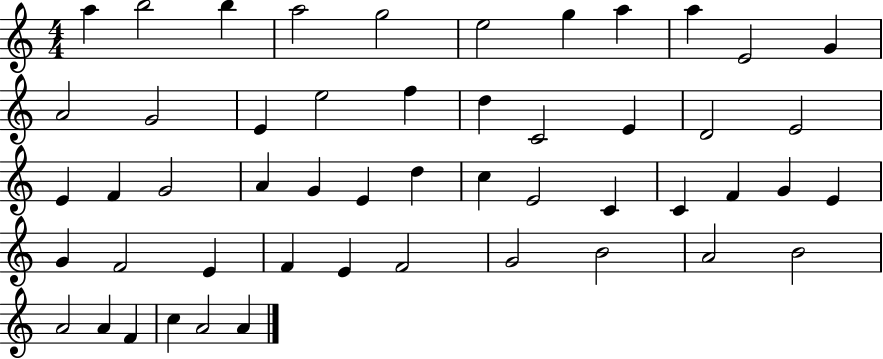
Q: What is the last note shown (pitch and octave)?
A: A4